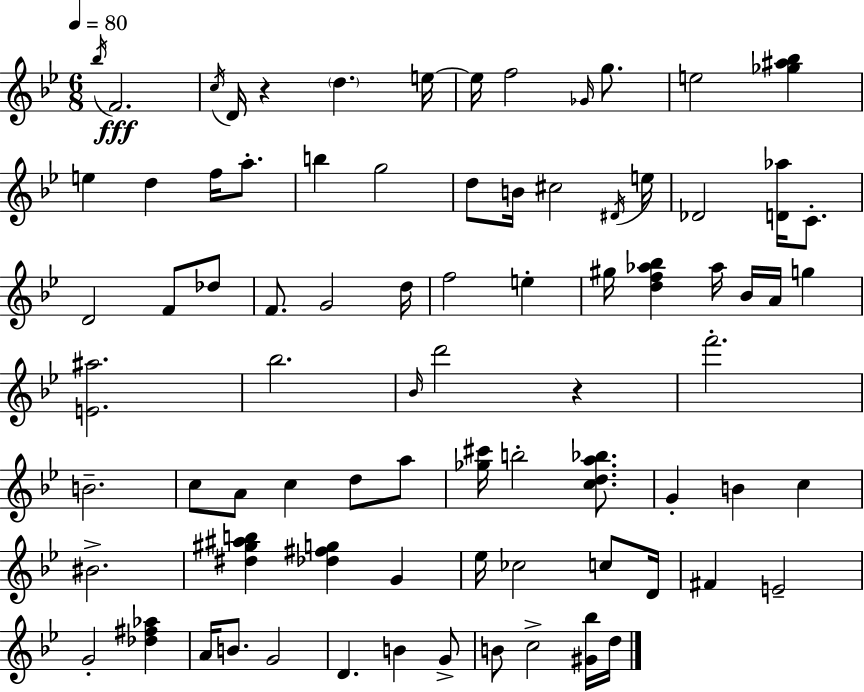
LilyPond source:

{
  \clef treble
  \numericTimeSignature
  \time 6/8
  \key bes \major
  \tempo 4 = 80
  \acciaccatura { bes''16 }\fff f'2. | \acciaccatura { c''16 } d'16 r4 \parenthesize d''4. e''16~ | e''16 f''2 \grace { ges'16 } g''8. | e''2 <ges'' ais'' bes''>4 | \break e''4 d''4 f''16 a''8.-. | b''4 g''2 | d''8 b'16 cis''2 \acciaccatura { dis'16 } e''16 | des'2 <d' aes''>16 c'8.-. | \break d'2 f'8 des''8 | f'8. g'2 d''16 | f''2 e''4-. | gis''16 <d'' f'' aes'' bes''>4 aes''16 bes'16 a'16 g''4 | \break <e' ais''>2. | bes''2. | \grace { bes'16 } d'''2 r4 | f'''2.-. | \break b'2.-- | c''8 a'8 c''4 d''8 a''8 | <ges'' cis'''>16 b''2-. <c'' d'' a'' bes''>8. | g'4-. b'4 c''4 | \break bis'2.-> | <dis'' gis'' ais'' b''>4 <des'' fis'' g''>4 g'4 | ees''16 ces''2 c''8 d'16 | fis'4 e'2-- | \break g'2-. <des'' fis'' aes''>4 | a'16 b'8. g'2 | d'4. b'4 g'8-> | b'8 c''2-> <gis' bes''>16 d''16 | \break \bar "|."
}